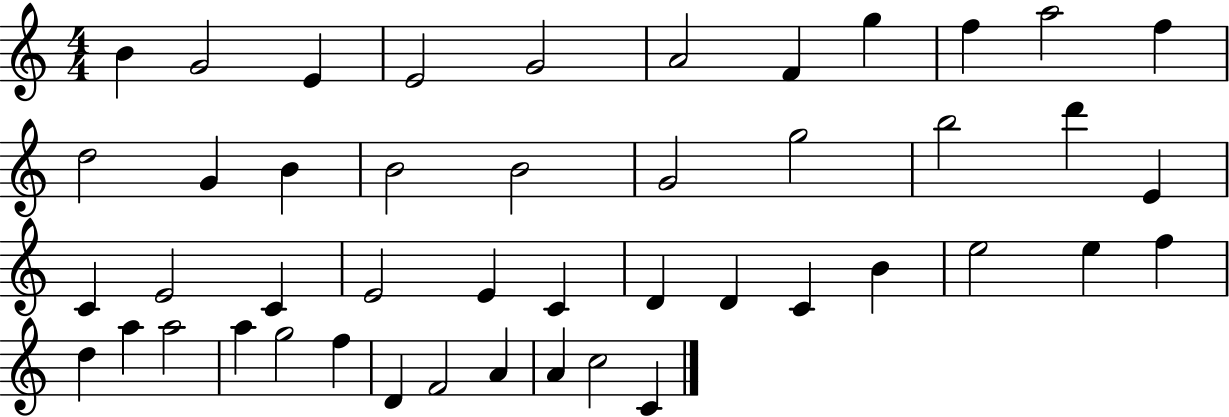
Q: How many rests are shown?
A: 0